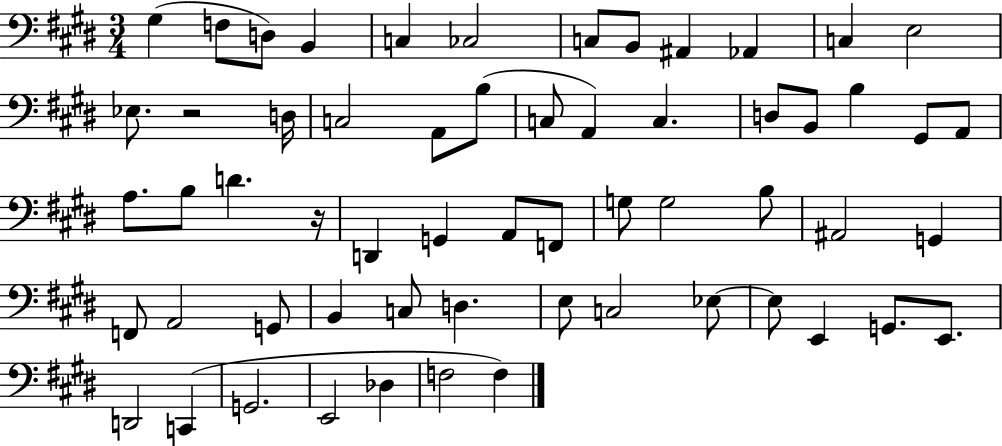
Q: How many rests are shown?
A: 2